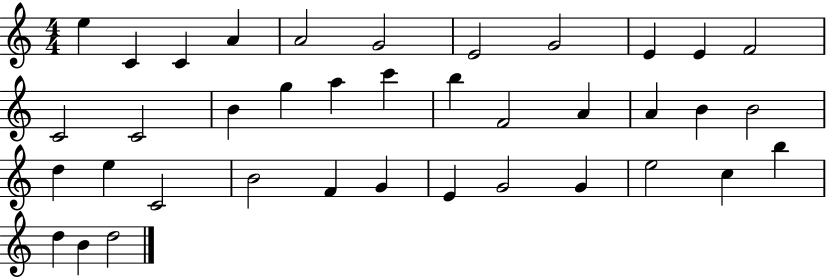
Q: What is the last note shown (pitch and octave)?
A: D5